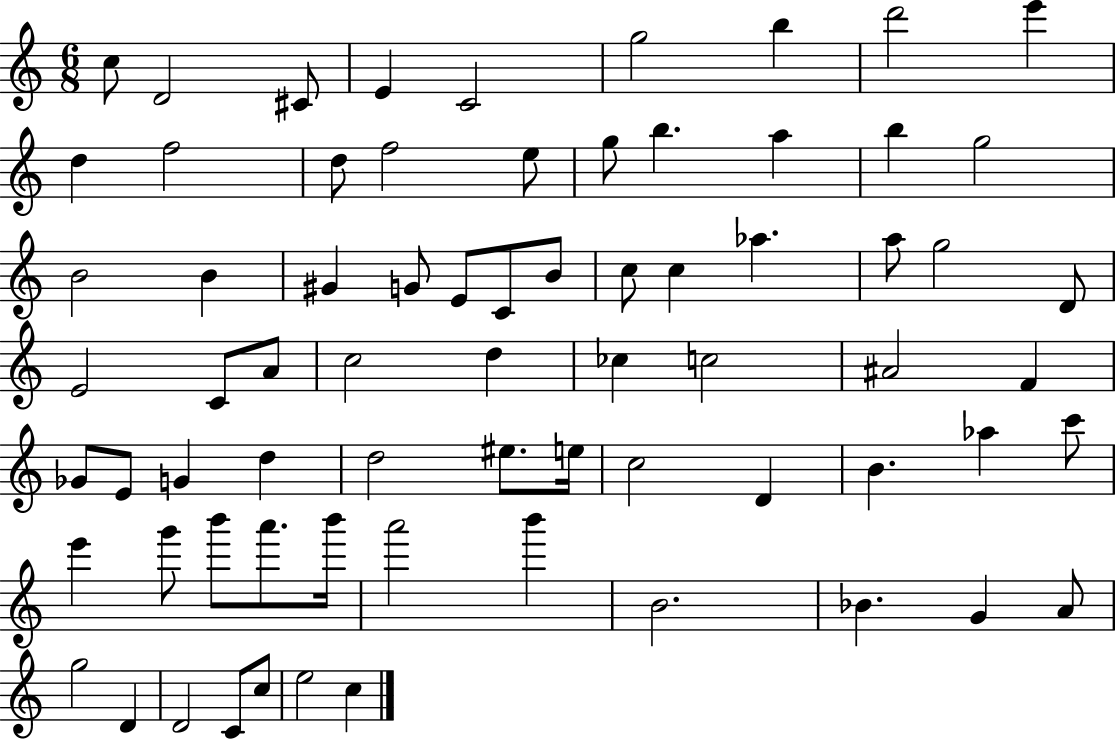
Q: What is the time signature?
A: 6/8